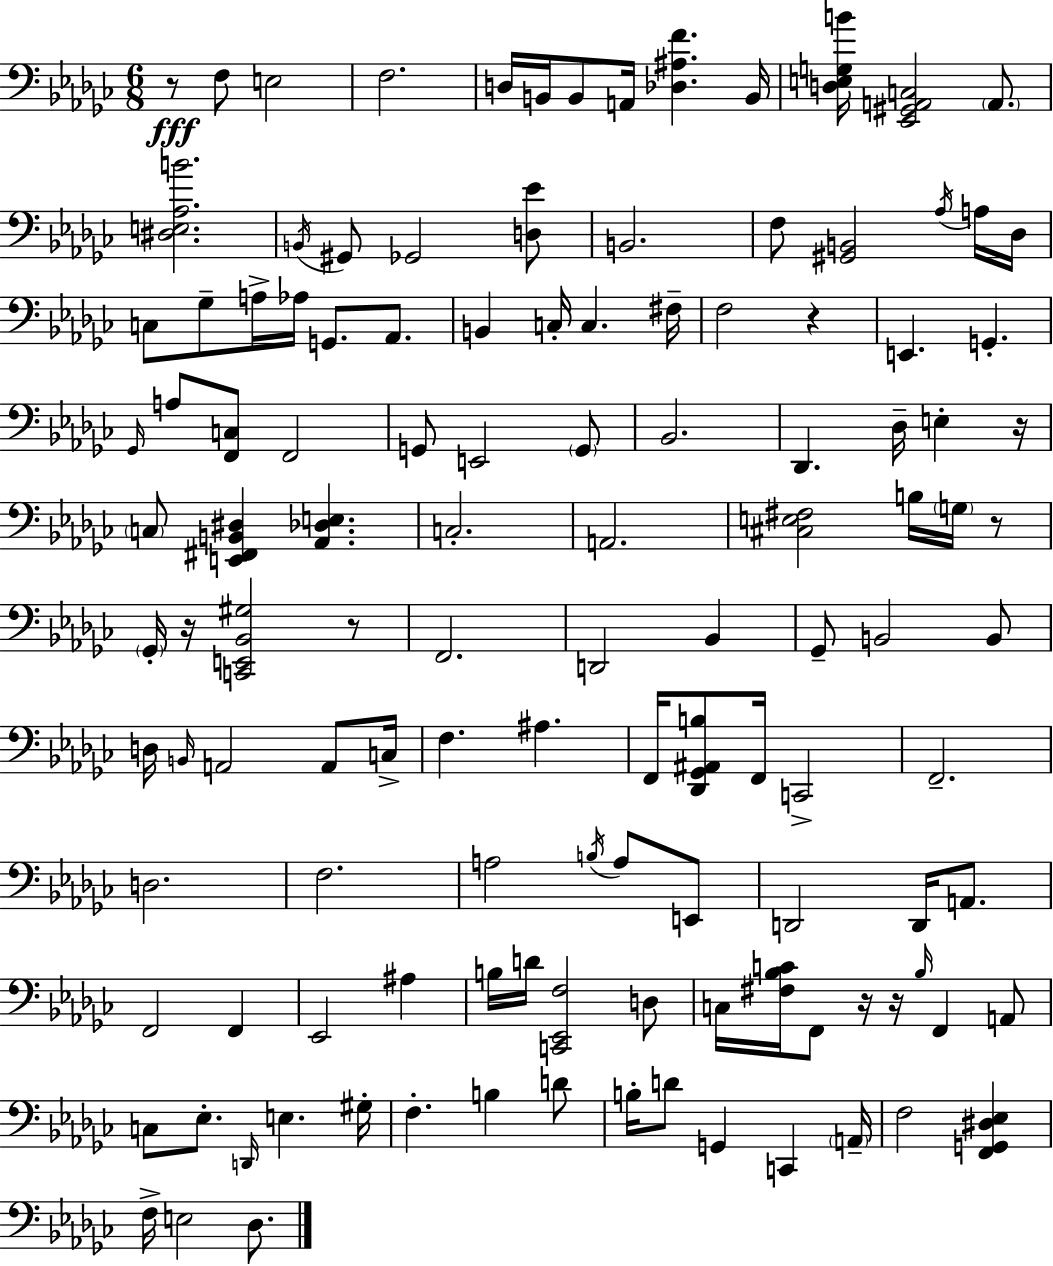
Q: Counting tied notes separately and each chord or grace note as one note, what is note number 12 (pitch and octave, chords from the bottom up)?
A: A2